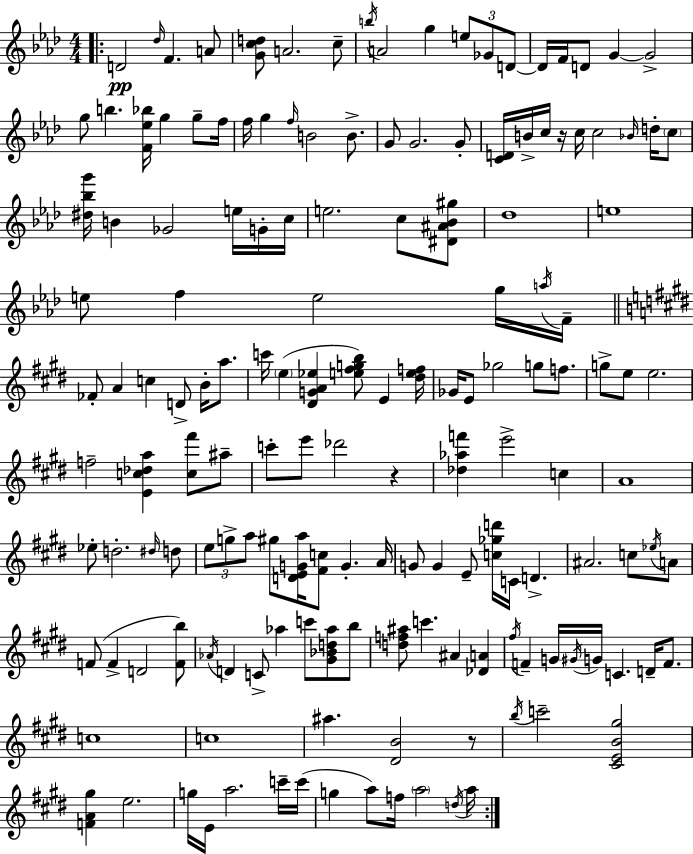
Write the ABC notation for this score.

X:1
T:
M:4/4
L:1/8
K:Ab
|: !pp!=D4 {_d/2} F3 =A | [Gc=d] =A6 !tenuto!c | {/=b/2} =A4 g2 (3=e _G =D- | =D/2 F/2 =D G2- !accent!G4 |
g =b3 [Fe_b]/2 g2 !tenuto!g f/2 | f/2 g2 {f/2} =B4 !accent!=B3/2 | G G6 .G | [C=D]/2 !accent!=B/2 c/2 z/2 c/2 c4 {_B/2} .=d/2 c |
[^dbg']/2 =B2 _G4 =e/2 .=G/2 c/2 | =e6 c [^D^AB^g] | d8 | =e8 |
=e f2 =e4 g/2 {/=a/2} !tenuto!F/2 ||
K:E
._F A2 =c2 !accent!=D .B/2 a3/2 | =c'/2 (e2 [D=GA_e]2 [=ef=gb]) =E2 [d=e=f]/2 | _G/2 E _g4 =g =f3/2 | !accent!=g e e6 |
!tenuto!=f4 [E=c_da]2 [=c^f'] !tenuto!^a | .=c' e' _d'4 z2 | [_d_a=f']2 !accent!e'4 =c2 | A8 |
._e .=d6 {^d/2} =d | (3e !accent!=g a ^g [=DE=Ga]/2 [F=c] .=G3 A/2 | =G =G2 !tenuto!E [=c_g=d']/2 =C/2 !accent!=D3 | ^A6 =c {/_e/2} =A |
(=F !accent!=F2 =D4 [=Fb]) | {/_A/2} =D2 !accent!=C _a2 =c' [G_B=d_a] =b | [=d=f^a] =c'3 ^A2 [_D=A]2 | {/f/2} !tenuto!=F2 =G/2 {/^G/2} =G/2 =C3 !tenuto!=D/2 =F3/2 |
=c8 | =c8 | ^a3 [DB]4 z | {/b/2} !tenuto!=c'4 [^CEBg]4 |
[=FAg]2 e6 | =g/2 E/2 a6 !tenuto!=c'/2 (=c'/2 | =g2 a) =f/2 a4 {/=d/2} a/2 :|